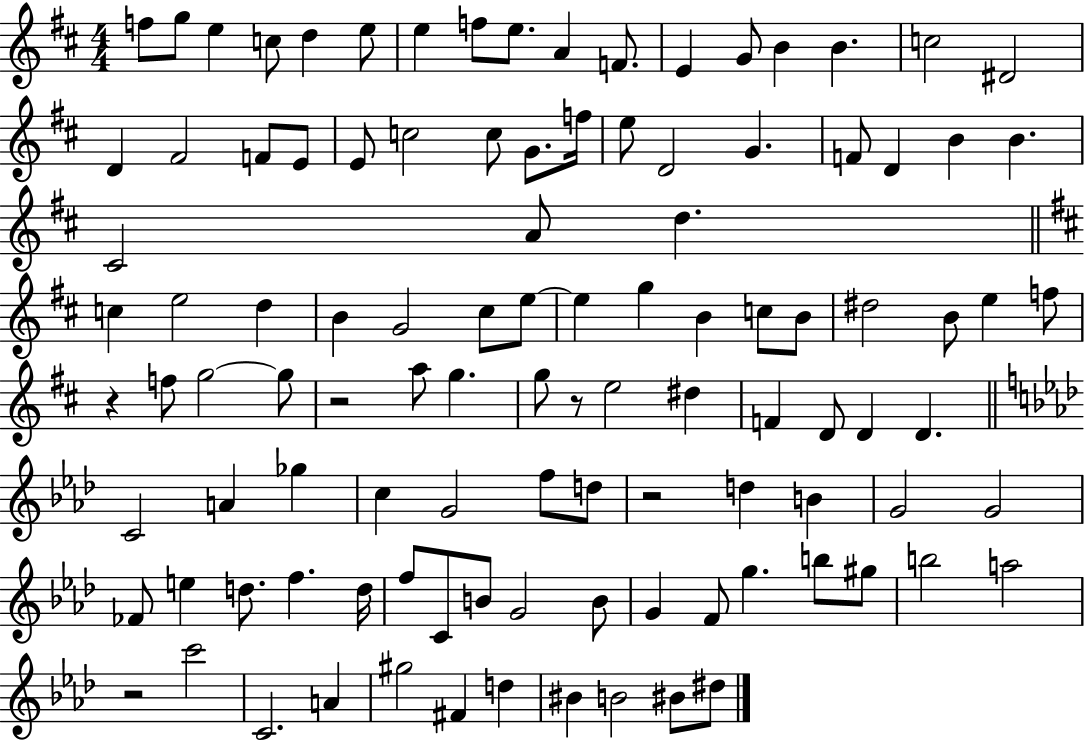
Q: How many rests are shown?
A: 5